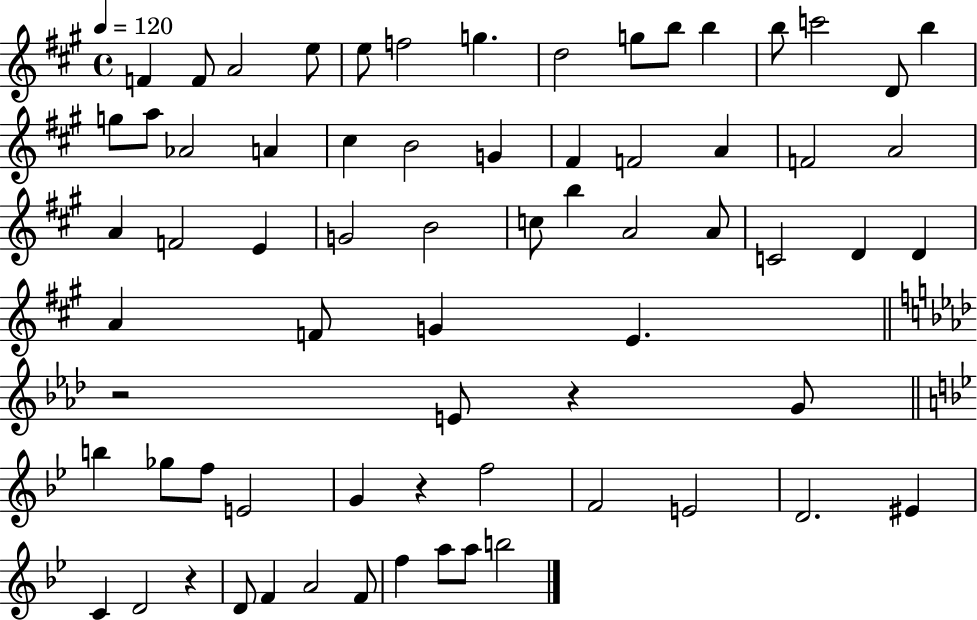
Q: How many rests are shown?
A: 4